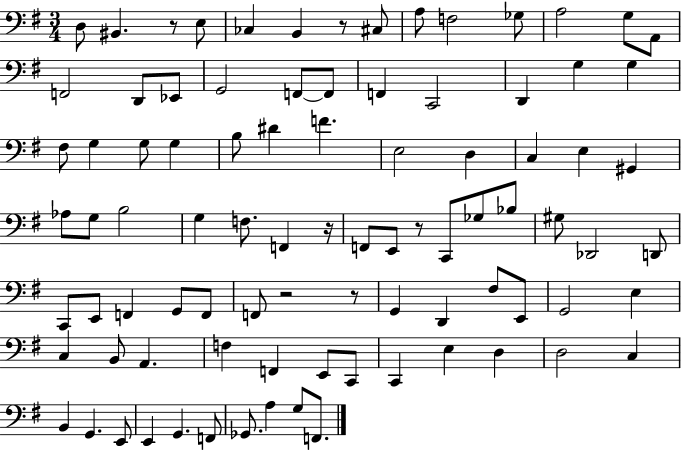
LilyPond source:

{
  \clef bass
  \numericTimeSignature
  \time 3/4
  \key g \major
  d8 bis,4. r8 e8 | ces4 b,4 r8 cis8 | a8 f2 ges8 | a2 g8 a,8 | \break f,2 d,8 ees,8 | g,2 f,8~ f,8 | f,4 c,2 | d,4 g4 g4 | \break fis8 g4 g8 g4 | b8 dis'4 f'4. | e2 d4 | c4 e4 gis,4 | \break aes8 g8 b2 | g4 f8. f,4 r16 | f,8 e,8 r8 c,8 ges8 bes8 | gis8 des,2 d,8 | \break c,8 e,8 f,4 g,8 f,8 | f,8 r2 r8 | g,4 d,4 fis8 e,8 | g,2 e4 | \break c4 b,8 a,4. | f4 f,4 e,8 c,8 | c,4 e4 d4 | d2 c4 | \break b,4 g,4. e,8 | e,4 g,4. f,8 | ges,8. a4 g8 f,8. | \bar "|."
}